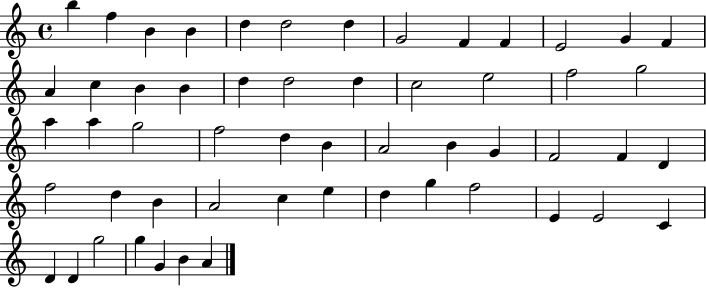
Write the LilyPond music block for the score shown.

{
  \clef treble
  \time 4/4
  \defaultTimeSignature
  \key c \major
  b''4 f''4 b'4 b'4 | d''4 d''2 d''4 | g'2 f'4 f'4 | e'2 g'4 f'4 | \break a'4 c''4 b'4 b'4 | d''4 d''2 d''4 | c''2 e''2 | f''2 g''2 | \break a''4 a''4 g''2 | f''2 d''4 b'4 | a'2 b'4 g'4 | f'2 f'4 d'4 | \break f''2 d''4 b'4 | a'2 c''4 e''4 | d''4 g''4 f''2 | e'4 e'2 c'4 | \break d'4 d'4 g''2 | g''4 g'4 b'4 a'4 | \bar "|."
}